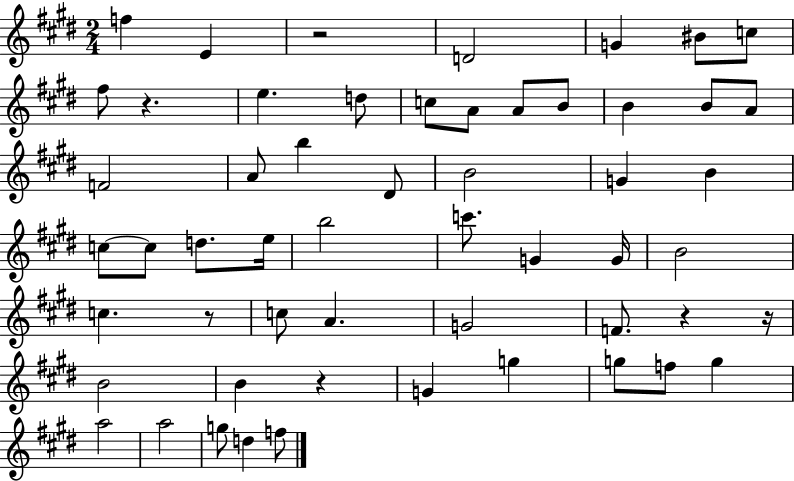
X:1
T:
M:2/4
L:1/8
K:E
=f2 E2 | z4 | =D4 | =G2 ^B =c |
f z3 | e3 =d | =c A A B | B2 B A |
=F4 | A b2 D | B4 | =G2 B2 |
=c- =c =d3/2 e/2 | b4 | =c'3/2 =G2 =G/2 | B4 |
=c3 z | =c A3 | =G4 | =F3/2 z2 z/2 |
B4 | B2 z2 | =G2 =g2 | =g =f =g2 |
a4 | a4 | =g =d2 =f |]